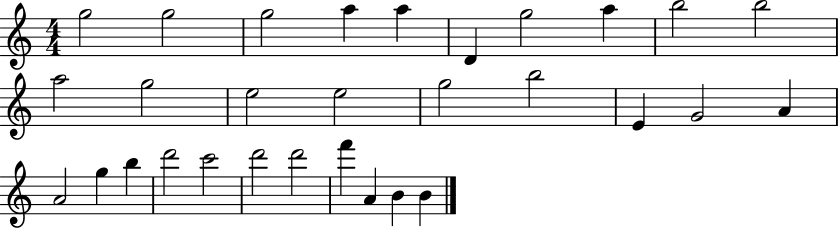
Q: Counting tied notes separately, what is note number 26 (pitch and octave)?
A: D6